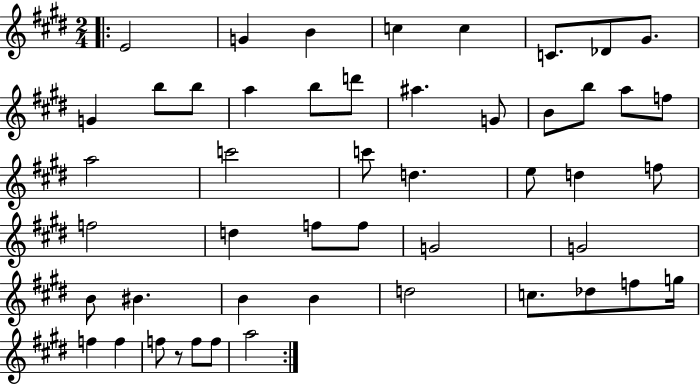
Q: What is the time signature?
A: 2/4